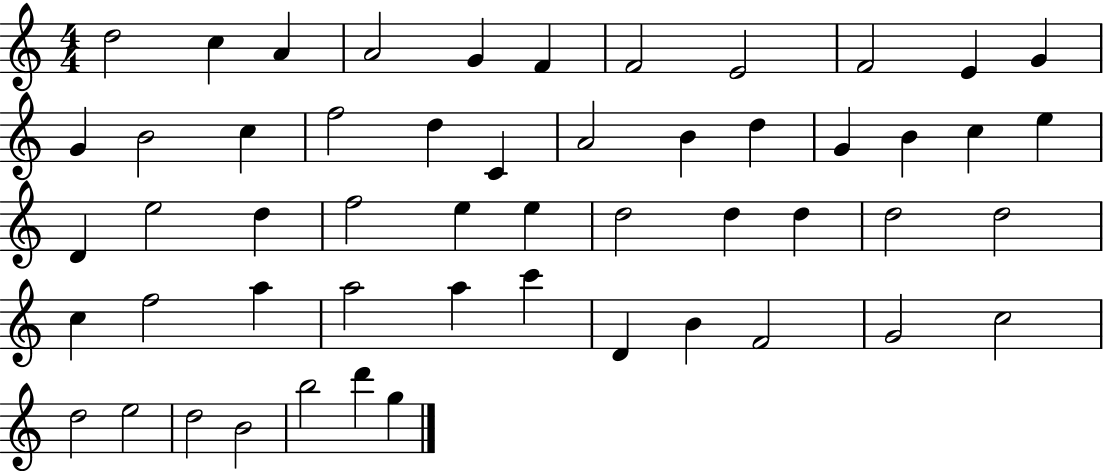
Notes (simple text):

D5/h C5/q A4/q A4/h G4/q F4/q F4/h E4/h F4/h E4/q G4/q G4/q B4/h C5/q F5/h D5/q C4/q A4/h B4/q D5/q G4/q B4/q C5/q E5/q D4/q E5/h D5/q F5/h E5/q E5/q D5/h D5/q D5/q D5/h D5/h C5/q F5/h A5/q A5/h A5/q C6/q D4/q B4/q F4/h G4/h C5/h D5/h E5/h D5/h B4/h B5/h D6/q G5/q